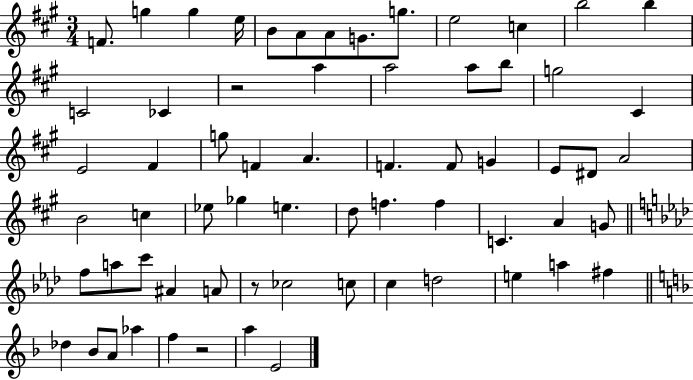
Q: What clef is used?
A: treble